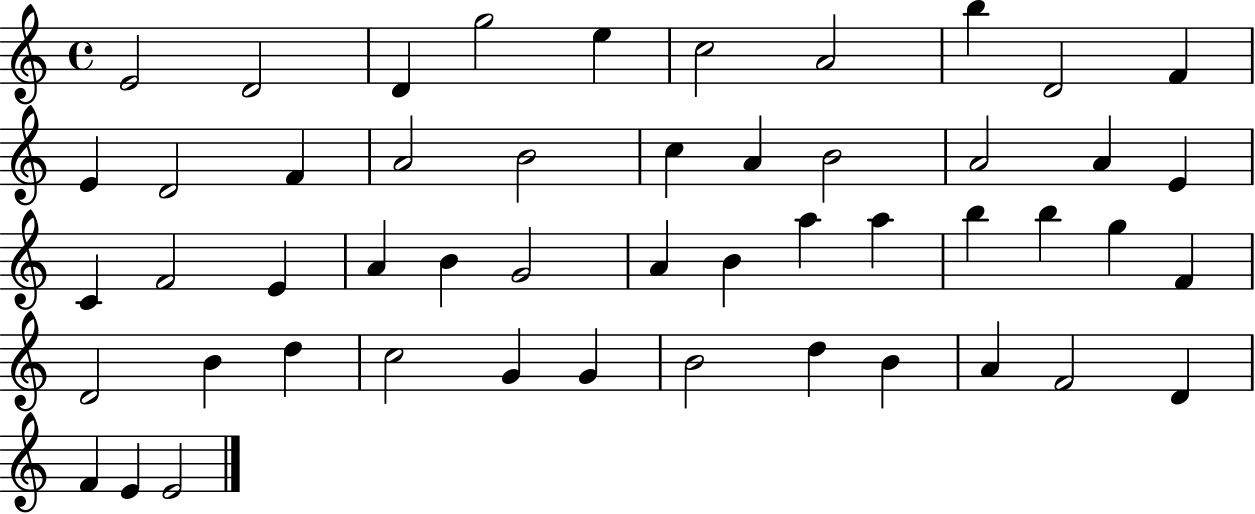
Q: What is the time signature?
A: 4/4